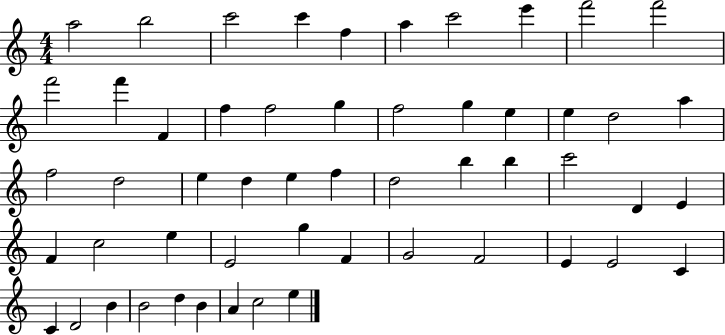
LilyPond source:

{
  \clef treble
  \numericTimeSignature
  \time 4/4
  \key c \major
  a''2 b''2 | c'''2 c'''4 f''4 | a''4 c'''2 e'''4 | f'''2 f'''2 | \break f'''2 f'''4 f'4 | f''4 f''2 g''4 | f''2 g''4 e''4 | e''4 d''2 a''4 | \break f''2 d''2 | e''4 d''4 e''4 f''4 | d''2 b''4 b''4 | c'''2 d'4 e'4 | \break f'4 c''2 e''4 | e'2 g''4 f'4 | g'2 f'2 | e'4 e'2 c'4 | \break c'4 d'2 b'4 | b'2 d''4 b'4 | a'4 c''2 e''4 | \bar "|."
}